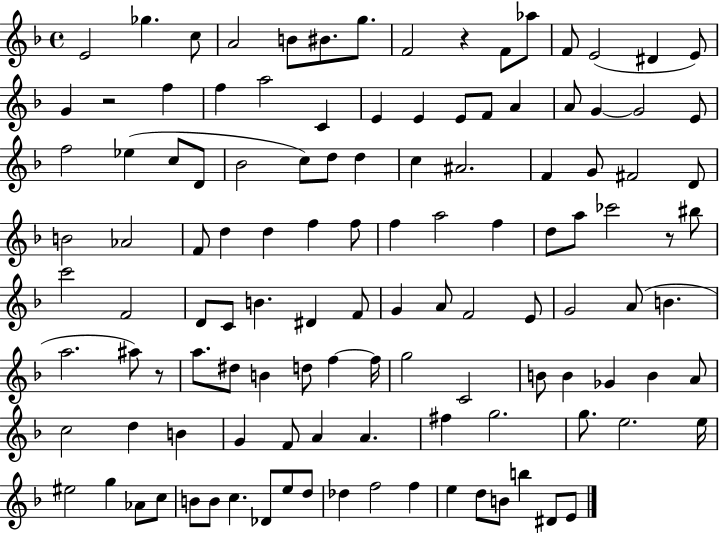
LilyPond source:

{
  \clef treble
  \time 4/4
  \defaultTimeSignature
  \key f \major
  e'2 ges''4. c''8 | a'2 b'8 bis'8. g''8. | f'2 r4 f'8 aes''8 | f'8 e'2( dis'4 e'8) | \break g'4 r2 f''4 | f''4 a''2 c'4 | e'4 e'4 e'8 f'8 a'4 | a'8 g'4~ g'2 e'8 | \break f''2 ees''4( c''8 d'8 | bes'2 c''8) d''8 d''4 | c''4 ais'2. | f'4 g'8 fis'2 d'8 | \break b'2 aes'2 | f'8 d''4 d''4 f''4 f''8 | f''4 a''2 f''4 | d''8 a''8 ces'''2 r8 bis''8 | \break c'''2 f'2 | d'8 c'8 b'4. dis'4 f'8 | g'4 a'8 f'2 e'8 | g'2 a'8( b'4. | \break a''2. ais''8) r8 | a''8. dis''8 b'4 d''8 f''4~ f''16 | g''2 c'2 | b'8 b'4 ges'4 b'4 a'8 | \break c''2 d''4 b'4 | g'4 f'8 a'4 a'4. | fis''4 g''2. | g''8. e''2. e''16 | \break eis''2 g''4 aes'8 c''8 | b'8 b'8 c''4. des'8 e''8 d''8 | des''4 f''2 f''4 | e''4 d''8 b'8 b''4 dis'8 e'8 | \break \bar "|."
}